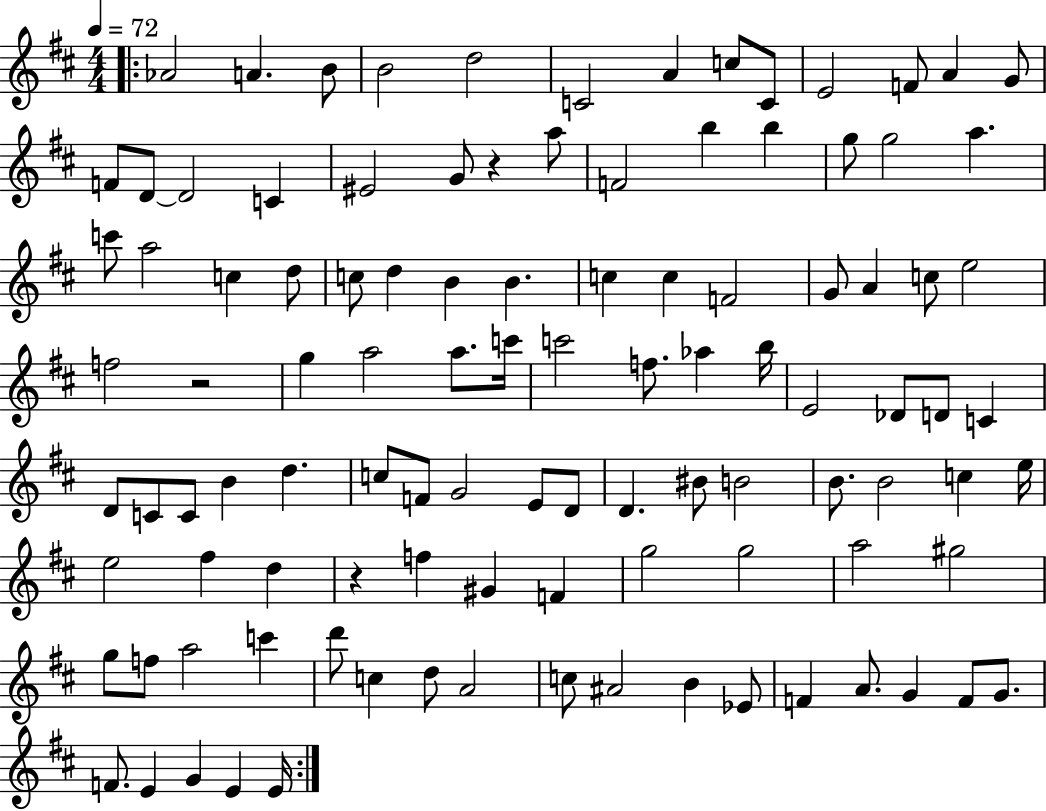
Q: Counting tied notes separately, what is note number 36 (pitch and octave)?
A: C5